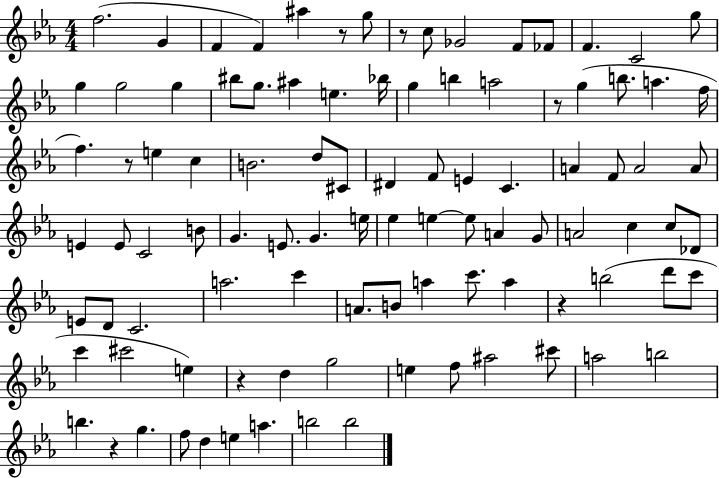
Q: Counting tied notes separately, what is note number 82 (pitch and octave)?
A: A5